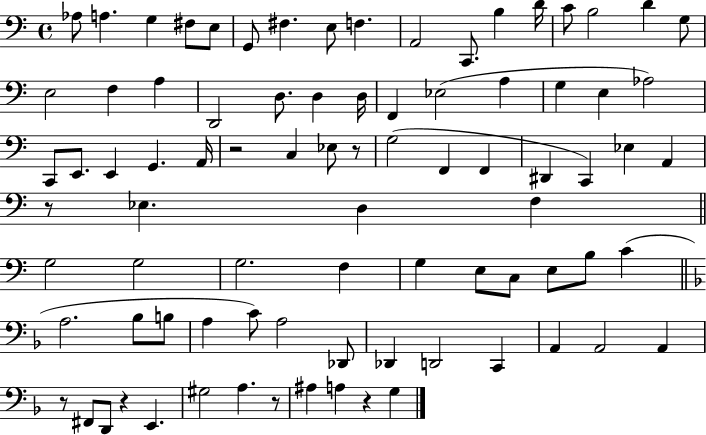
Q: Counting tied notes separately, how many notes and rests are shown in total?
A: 85